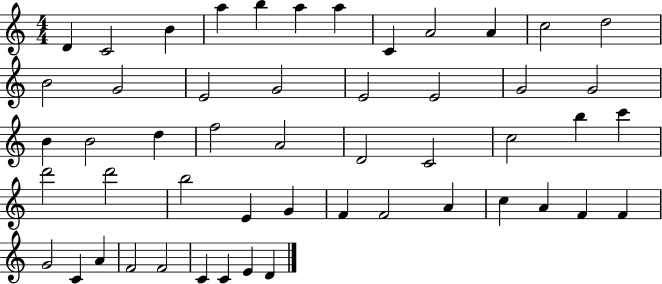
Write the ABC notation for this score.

X:1
T:
M:4/4
L:1/8
K:C
D2 C4 B2 | a2 b2 a2 a2 | C2 A4 A2 | c4 d4 |
B4 G4 | E4 G4 | E4 E4 | G4 G4 |
B2 B4 d2 | f4 A4 | D4 C4 | c4 b2 c'2 |
d'4 d'4 | b4 E2 G2 | F2 F4 A2 | c2 A2 F2 F2 |
G4 C2 A2 | F4 F4 | C2 C2 E2 D2 |]